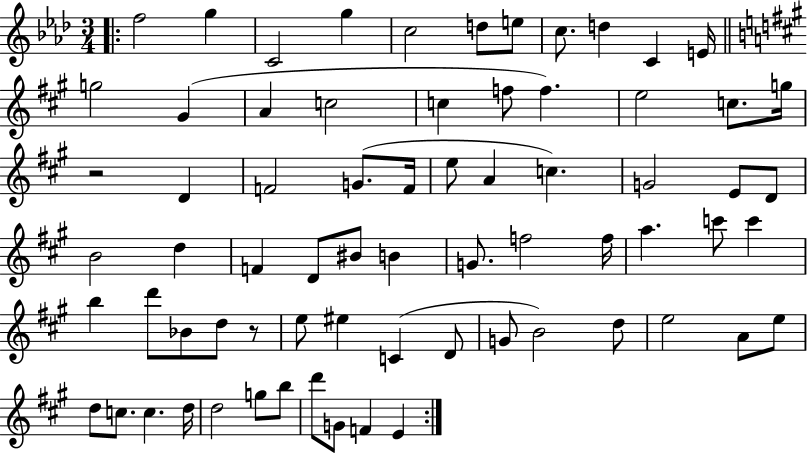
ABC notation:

X:1
T:
M:3/4
L:1/8
K:Ab
|: f4 g2 | C4 g2 | c4 =d =e | c3/2 =d2 C2 =E/2 ||
K:A
=g4 (^G2 | A2 =c4 | =c2 =f =f3) | e4 =c3/2 =g/2 |
z4 D2 | =F4 (=G3/2 =F/2 | e A2 =c3) | =G4 E D |
B4 d2 | =F2 D ^B =B2 | =G3/2 =f4 =f/2 | a3 =c' =c'2 |
b2 d' _B d z | e ^e2 (=C2 D | =G B4) d | e4 A e |
d =c3/2 =c3 d/2 | d4 =g b | d' =G =F2 E2 :|